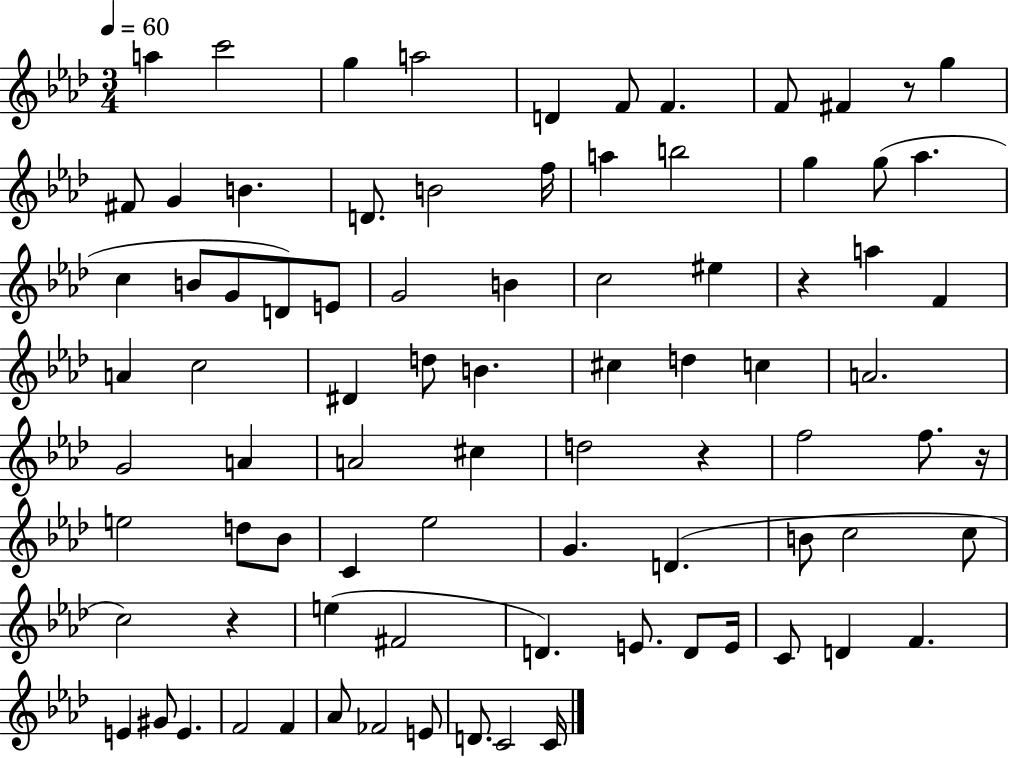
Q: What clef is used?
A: treble